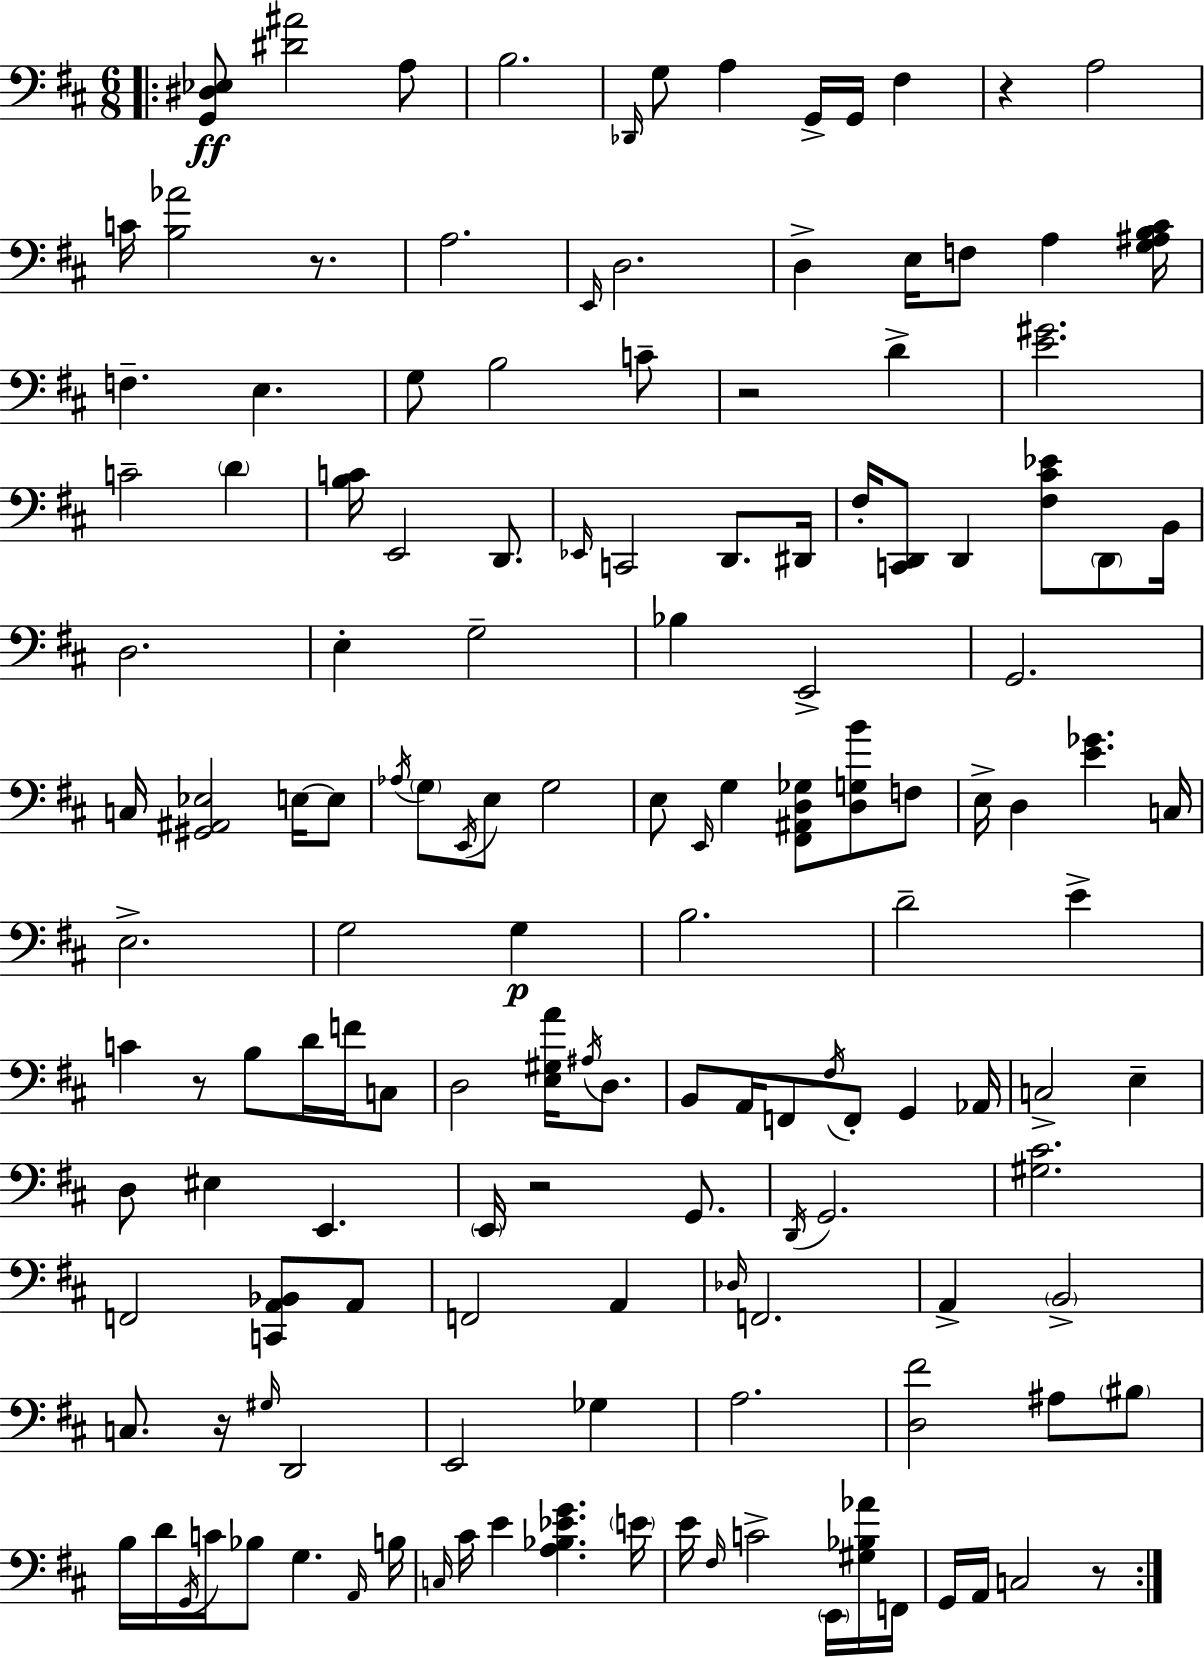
{
  \clef bass
  \numericTimeSignature
  \time 6/8
  \key d \major
  \repeat volta 2 { \bar ".|:" <g, dis ees>8\ff <dis' ais'>2 a8 | b2. | \grace { des,16 } g8 a4 g,16-> g,16 fis4 | r4 a2 | \break c'16 <b aes'>2 r8. | a2. | \grace { e,16 } d2. | d4-> e16 f8 a4 <g ais b cis'>16 | \break f4.-- e4. | g8 b2 c'8-- | r2 d'4-> | <e' gis'>2. | \break c'2-- \parenthesize d'4 | <b c'>16 e,2 d,8. | \grace { ees,16 } c,2 d,8. dis,16 | fis16-. <c, d,>8 d,4 <fis cis' ees'>8 \parenthesize d,8 b,16 | \break d2. | e4-. g2-- | bes4 e,2-> | g,2. | \break c16 <gis, ais, ees>2 e16~ e8 | \acciaccatura { aes16 } \parenthesize g8 \acciaccatura { e,16 } e8 g2 | e8 \grace { e,16 } g4 <fis, ais, d ges>8 <d g b'>8 f8 | e16-> d4 <e' ges'>4. c16 | \break e2.-> | g2 g4\p | b2. | d'2-- e'4-> | \break c'4 r8 b8 d'16 f'16 c8 | d2 <e gis a'>16 \acciaccatura { ais16 } d8. | b,8 a,16 f,8 \acciaccatura { fis16 } f,8-. g,4 aes,16 | c2-> e4-- | \break d8 eis4 e,4. | \parenthesize e,16 r2 g,8. | \acciaccatura { d,16 } g,2. | <gis cis'>2. | \break f,2 <c, a, bes,>8 a,8 | f,2 a,4 | \grace { des16 } f,2. | a,4-> \parenthesize b,2-> | \break c8. r16 \grace { gis16 } d,2 | e,2 ges4 | a2. | <d fis'>2 ais8 \parenthesize bis8 | \break b16 d'16 \acciaccatura { g,16 } c'16 bes8 g4. \grace { a,16 } b16 | \grace { c16 } cis'16 e'4 <a bes ees' g'>4. \parenthesize e'16 | e'16 \grace { fis16 } c'2-> \parenthesize e,16 <gis bes aes'>16 f,16 | g,16 a,16 c2 r8 | \break }
}